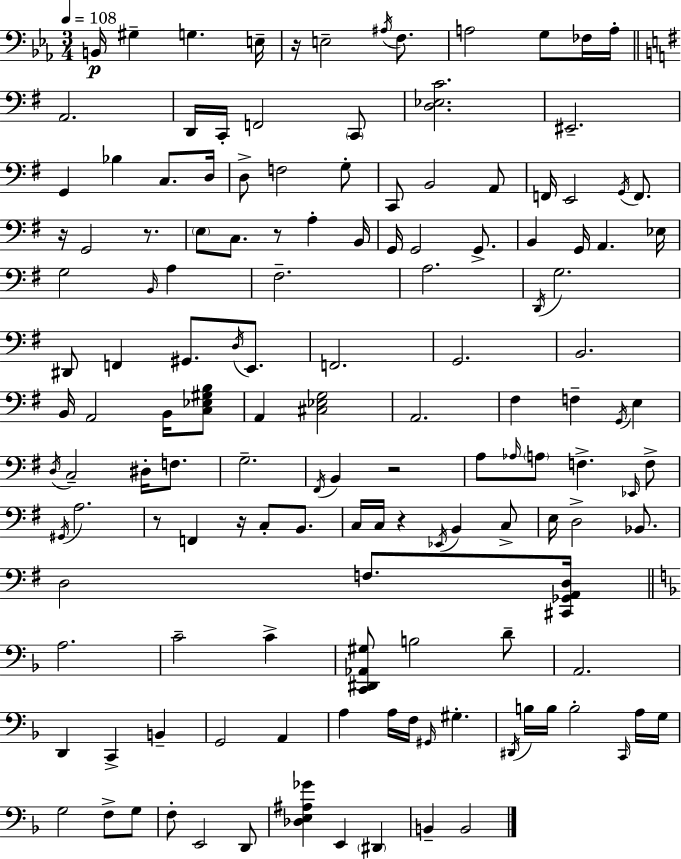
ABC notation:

X:1
T:
M:3/4
L:1/8
Q:1/4=108
K:Eb clef=bass
!p!=B,,/2 !tenuto!^G,2 =G,3 !tenuto!=E,/2 | z/2 !tenuto!=E,4 {/^A,/2} F,3/2 | =A,4 G, _F,/2 .=A,/2 ||
K:Em clef=bass
A,,6 | D,,/2 .C,,/2 =F,,4 C,, | [D,_E,C]6 | !tenuto!^E,,6 |
G,,2 _B,2 C,3/2 D,/2 | !accent!D, =F,4 .G, | C,, B,,4 A,, | =F,,/2 E,,4 {/G,,/2} =F,,3/2 |
z/2 G,,4 z3/2 | E, C,3/2 z .A,2 B,,/2 | G,,/2 G,,4 !accent!G,,3/2 | B,,2 G,,/2 A,,3 _E,/2 |
G,4 {B,,/2} A,2 | !tenuto!F,6 | A,6 | {/D,,/2} G,6 |
^D,, =F,,2 ^G,,3/2 {/=D,/2} E,,3/2 | =F,,6 | G,,6 | B,,6 |
B,,/2 A,,4 B,,/2 [C,_E,^G,B,] | A,,2 [^C,_E,G,]4 | A,,6 | F,2 !tenuto!=F,2 {/G,,/2} E,2 |
{/D,/2} !tenuto!C,4 .^D,/2 =F,3/2 | !tenuto!G,6 | {/F,,/2} B,,2 z4 | A, {_A,/2} =A, !accent!=F,3 {_E,,/2} !accent!=F, |
{/^G,,/2} A,6 | z =F,,2 z/2 .C, B,,3/2 | C,/2 C,/2 z2 {/_E,,/2} B,,2 !accent!C, | E,/2 !accent!D,4 _B,,3/2 |
D,4 =F,3/2 [^C,,_G,,A,,D,]/2 ||
K:Dm clef=bass
A,6 | !tenuto!C4 !accent!C2 | [C,,^D,,_A,,^G,] =B,4 !tenuto!=D | A,,6 |
D,,2 !accent!C,,2 !tenuto!=B,,2 | G,,4 A,,2 | A,2 A,/2 F,/2 {^G,,/2} .^G,3 | {/^D,,/2} =B,/2 =B,/2 .=B,4 {C,,/2} A,/2 G,/2 |
G,4 !accent!F, G, | .F, E,,4 D,, | [_D,E,^A,_G]2 E,,2 ^D,,2 | !tenuto!=B,,2 =B,,4 |]